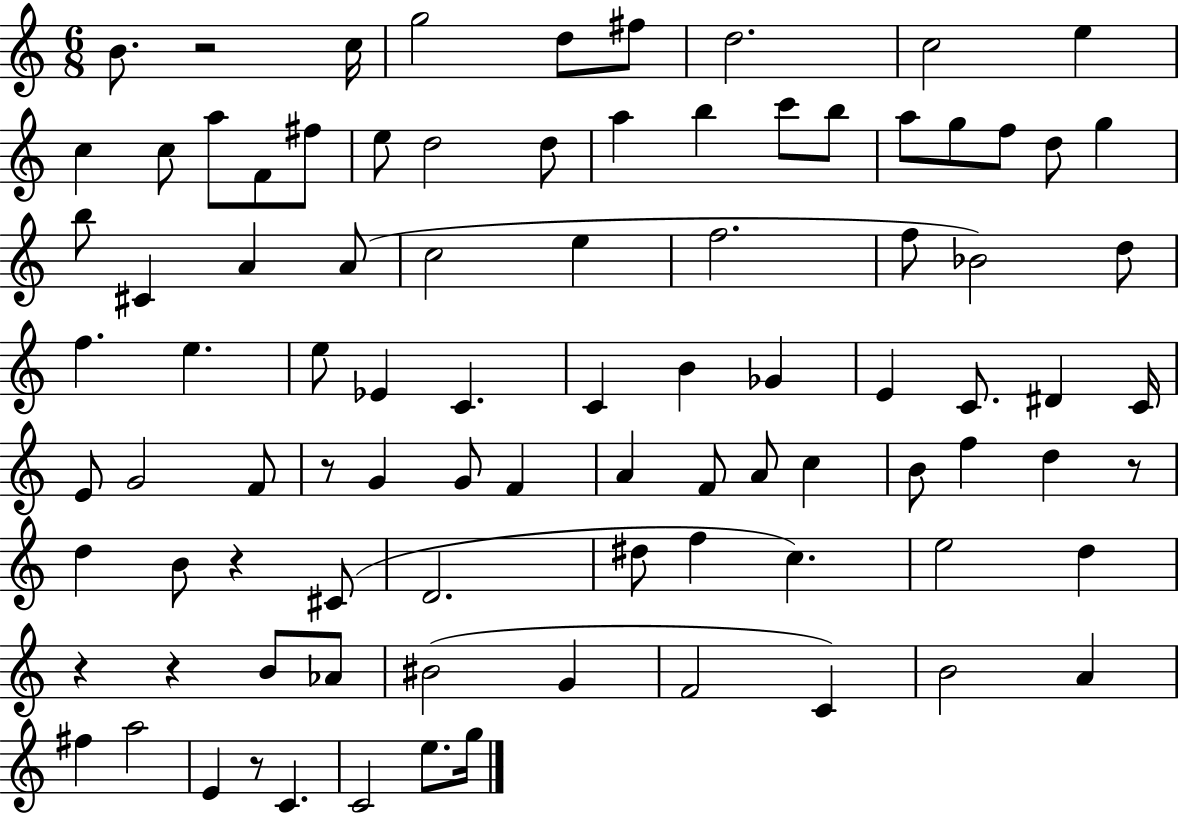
X:1
T:
M:6/8
L:1/8
K:C
B3/2 z4 c/2 | g4 d ^f | d6 | c4 e2 |
c2 c a F ^f | e d4 d | a2 b2 c' b | a g f d g2 |
b ^C2 A2 (A | c4 e2 | f6 | f _B4) d |
f3 e3 | e _E2 C3 | C2 B2 _G2 | E2 C3/2 ^D2 C/2 |
E G4 F | z G2 G F2 | A2 F A c2 | B f2 d2 z |
d2 B z2 (^C | D6 | ^d f2 c3) | e4 d2 |
z2 z2 B _A | (^B4 G2 | F4 C2) | B4 A2 |
^f2 a4 | E2 z C3 | C4 e3/2 g/2 |]